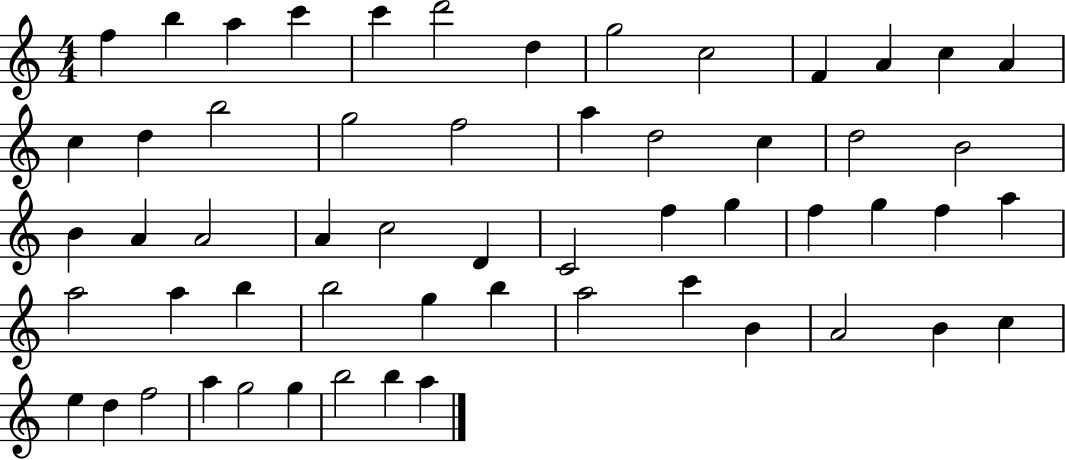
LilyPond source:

{
  \clef treble
  \numericTimeSignature
  \time 4/4
  \key c \major
  f''4 b''4 a''4 c'''4 | c'''4 d'''2 d''4 | g''2 c''2 | f'4 a'4 c''4 a'4 | \break c''4 d''4 b''2 | g''2 f''2 | a''4 d''2 c''4 | d''2 b'2 | \break b'4 a'4 a'2 | a'4 c''2 d'4 | c'2 f''4 g''4 | f''4 g''4 f''4 a''4 | \break a''2 a''4 b''4 | b''2 g''4 b''4 | a''2 c'''4 b'4 | a'2 b'4 c''4 | \break e''4 d''4 f''2 | a''4 g''2 g''4 | b''2 b''4 a''4 | \bar "|."
}